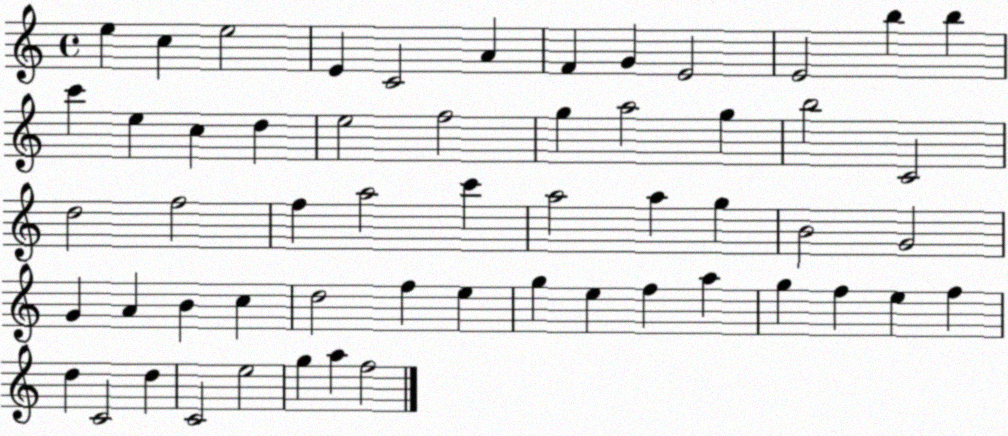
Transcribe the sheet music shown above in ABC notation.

X:1
T:
M:C
L:1/8
K:C
e2 c2 e4 | E2 C4 A2 | F2 G2 E4 | E4 b2 b2 |
c'2 e2 c2 d2 | e4 f4 | g2 a4 g2 | b4 C4 |
d4 f4 | f2 a4 c'2 | a4 a2 g2 | B4 G4 |
G2 A2 B2 c2 | d4 f2 e2 | g2 e2 f2 a2 | g2 f2 e2 f2 |
d2 C4 d2 | C4 e4 | g2 a2 f4 |]